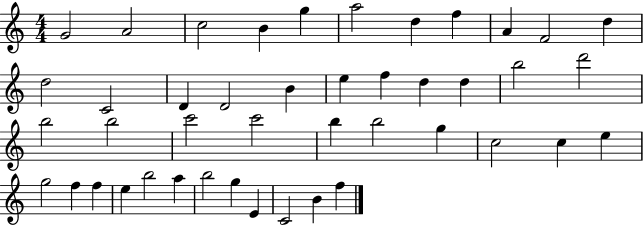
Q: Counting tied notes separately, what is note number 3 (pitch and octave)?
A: C5